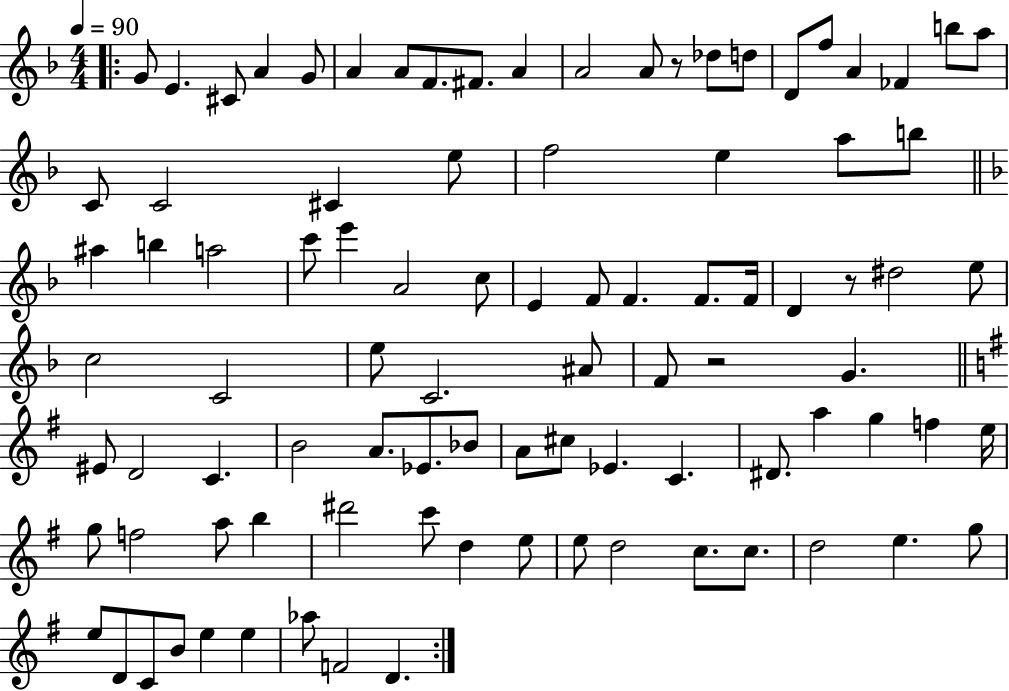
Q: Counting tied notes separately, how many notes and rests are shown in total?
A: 93